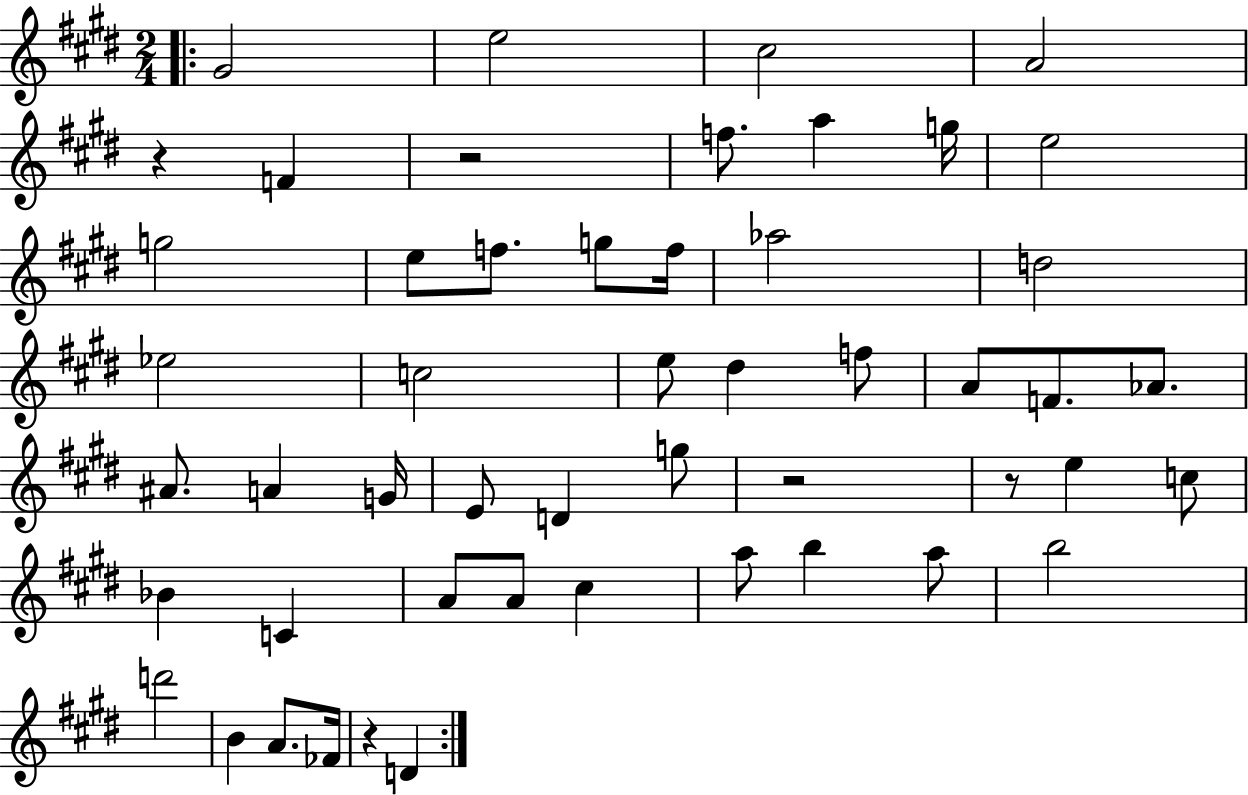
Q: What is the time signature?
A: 2/4